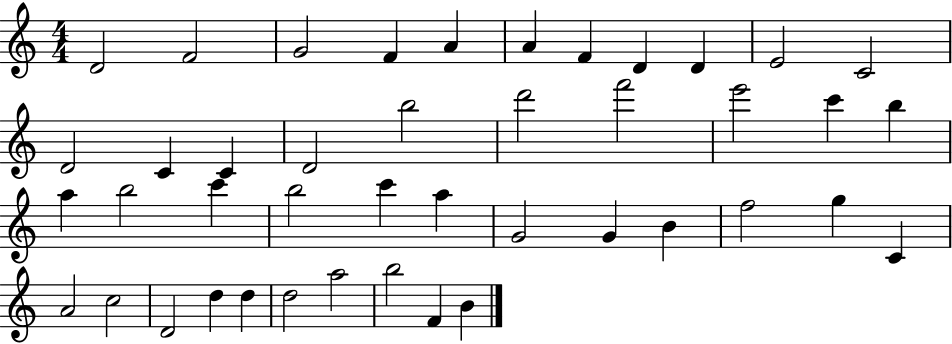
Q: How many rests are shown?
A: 0